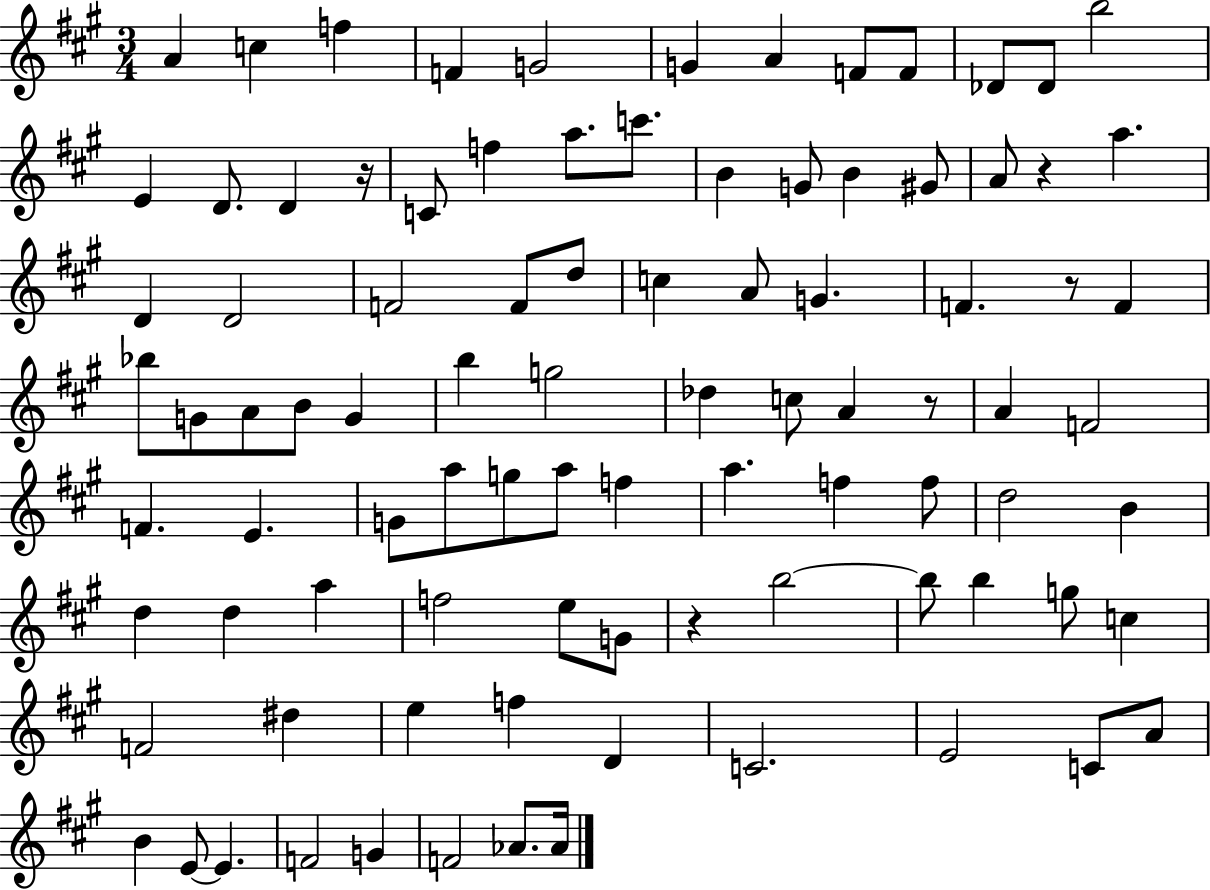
X:1
T:
M:3/4
L:1/8
K:A
A2 =c2 =f2 | =F2 =G4 | =G2 A2 =F =F | _D _D b4 |
E2 D3/2 D2 z/2 | =C =f2 a3/2 =c'3/2 | B2 =G B2 ^G | A z2 a3 |
D2 D4 | =F4 =F d | =c2 A =G3 | =F3 z =F2 |
_b =G A =B =G2 | b2 =g4 | _d2 =c A2 z | A2 =F4 |
=F3 E3 | =G a =g a =f2 | a3 =f2 =f | d4 B2 |
d2 d2 a2 | =f4 e =G | z2 b4- | b b2 =g =c2 |
=F4 ^d2 | e2 =f2 D2 | =C6 | E4 =C A |
B2 E- E3 | =F4 =G2 | =F4 _A3/2 _A/2 |]